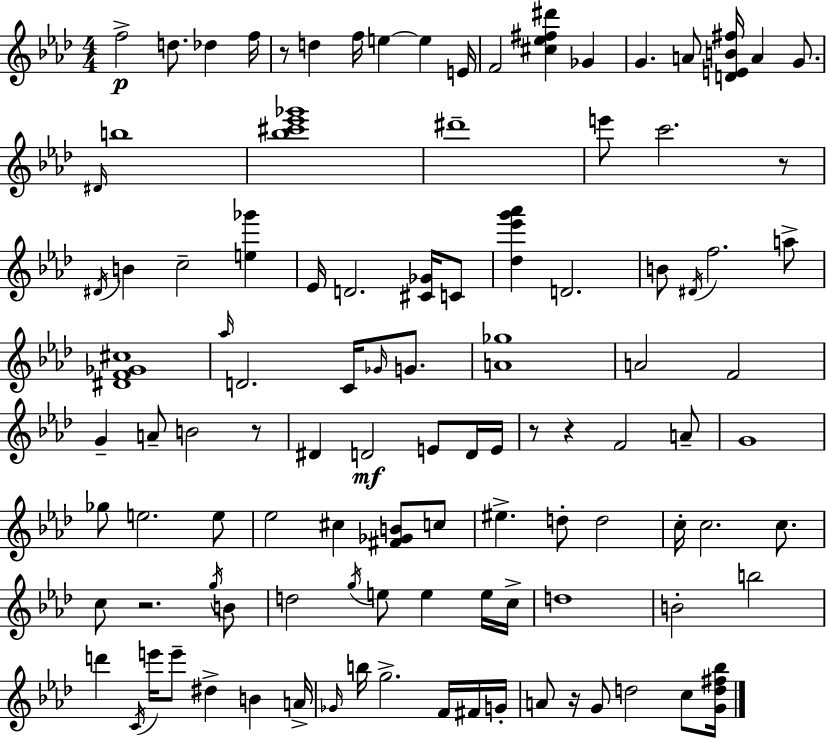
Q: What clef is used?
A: treble